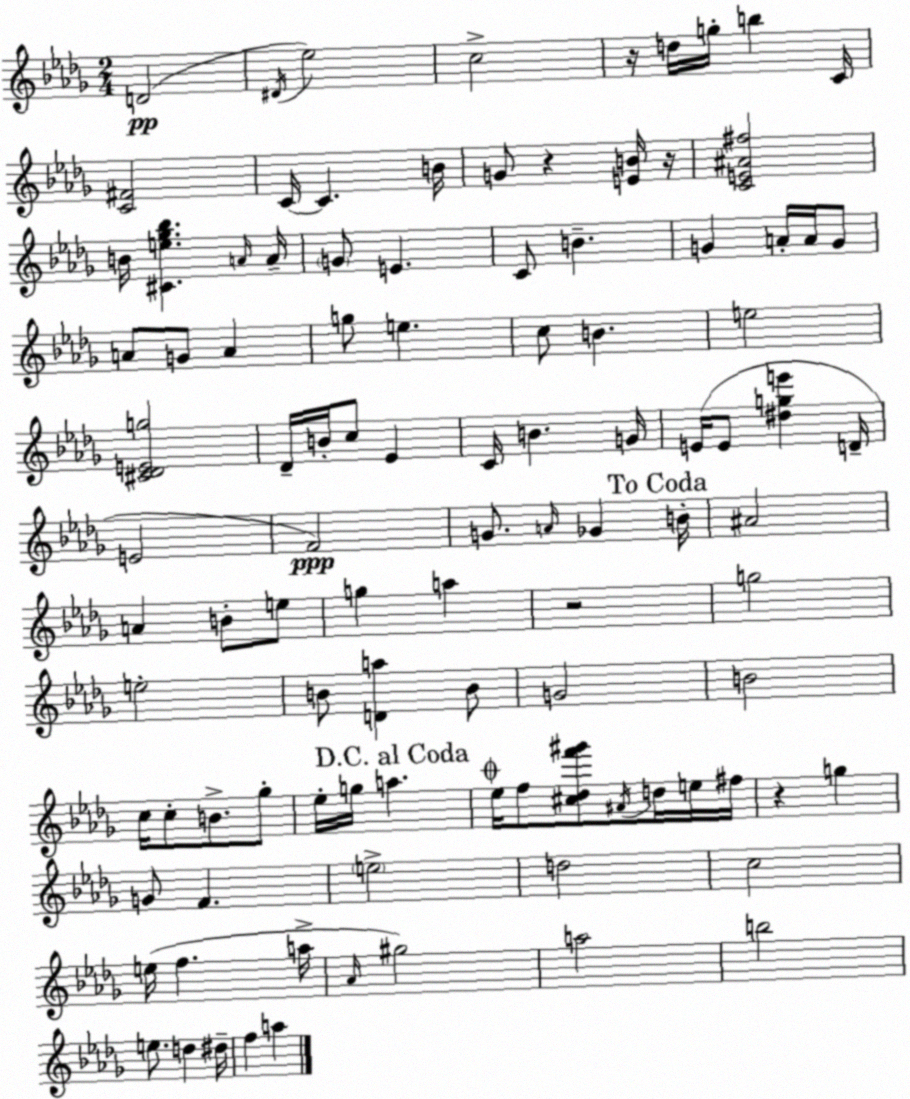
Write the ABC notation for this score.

X:1
T:
M:2/4
L:1/8
K:Bbm
(!pp!=D4 | {/^D/2} e4) | !accent!c4 | z/2 =d/2 .=g/2 =b2 C/2 |
[C^F]4 | C/2- C3 =B/2 | =G z2 [=E=B]/2 z/2 | [C=E^A^f]4 |
=B/2 [^C=eg_b]3 {=A/2} !tenuto!=A/2 | =G =E3 | C !tenuto!=B3 | =G2 .=A/2 =A/2 =G |
=A =G =A2 | =g =e3 | c =B3 | =e4 |
[^CD=E=g]4 | !tenuto!D/2 .=B/2 c E2 | C/2 =B3 =G/2 | (=E/2 =E [^d=g=e']2 !tenuto!=D/2 |
=E4 | !ppp!F4) | =G3/2 {=A/2} _G2 .=B/2 "^To Coda"| ^A4 |
=A2 .=B =e | =g2 =a2 | z4 | =g4 |
.=e4 | =B [=D=a]2 =B | =G4 | =B4 |
c/2 .c !accent!=B3/2 .g | .e/2 =g/2 =a3 "^D.C. al Coda"| !coda!e/2 f [^cdf'^g'] {/^A/2} =d/2 =e/2 ^f/2 | z2 =g2 |
=G F3 | !accent!=e4 | =d4 | c4 |
(=e/2 f3 !accent!=a/2 | {A/2} ^g4) | =a4 | =b4 |
=e3/2 =d2 !tenuto!^d/2 | f2 =a2 |]